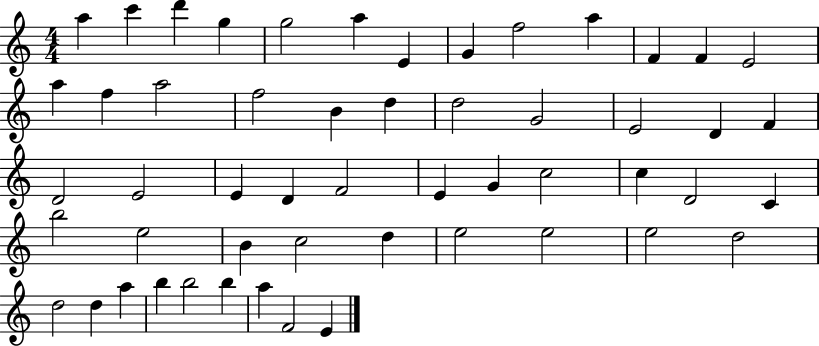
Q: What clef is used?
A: treble